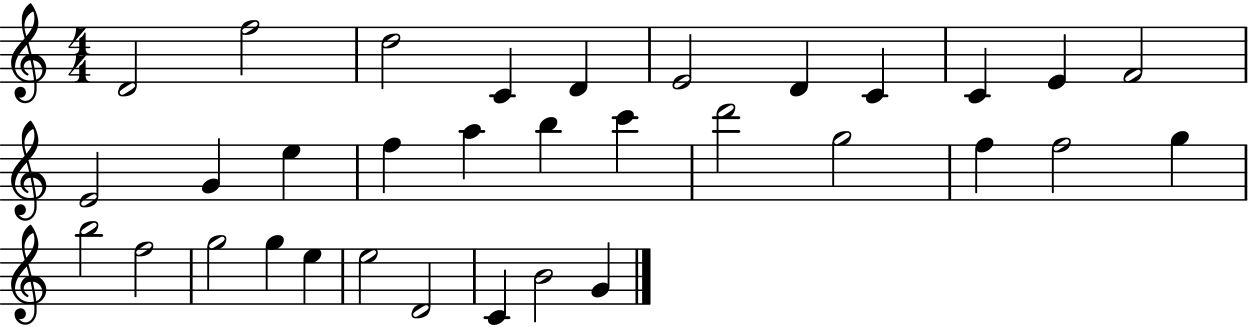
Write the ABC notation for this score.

X:1
T:
M:4/4
L:1/8
K:C
D4 f4 | d4 C2 D2 | E4 D2 C2 | C2 E2 F4 |
E4 G2 e2 | f2 a2 b2 c'2 | d'4 g4 | f2 f4 g2 |
b4 f4 | g4 g2 e2 | e4 D4 | C2 B4 G2 |]